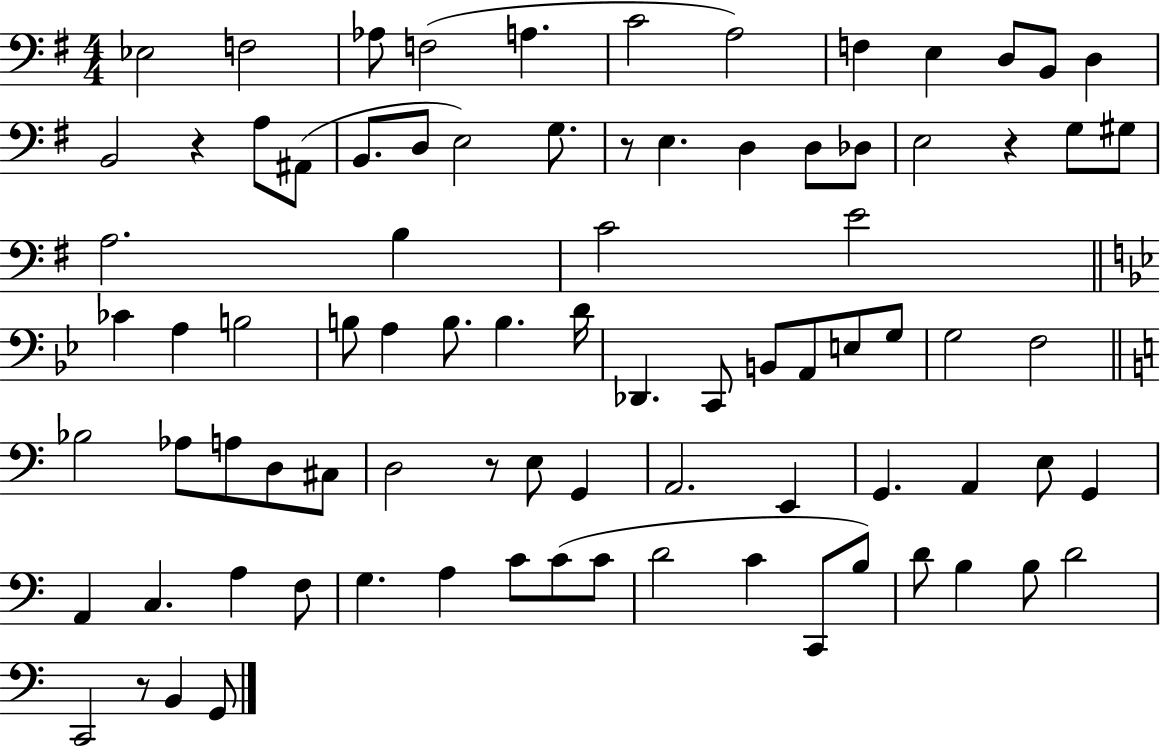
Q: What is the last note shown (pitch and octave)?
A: G2